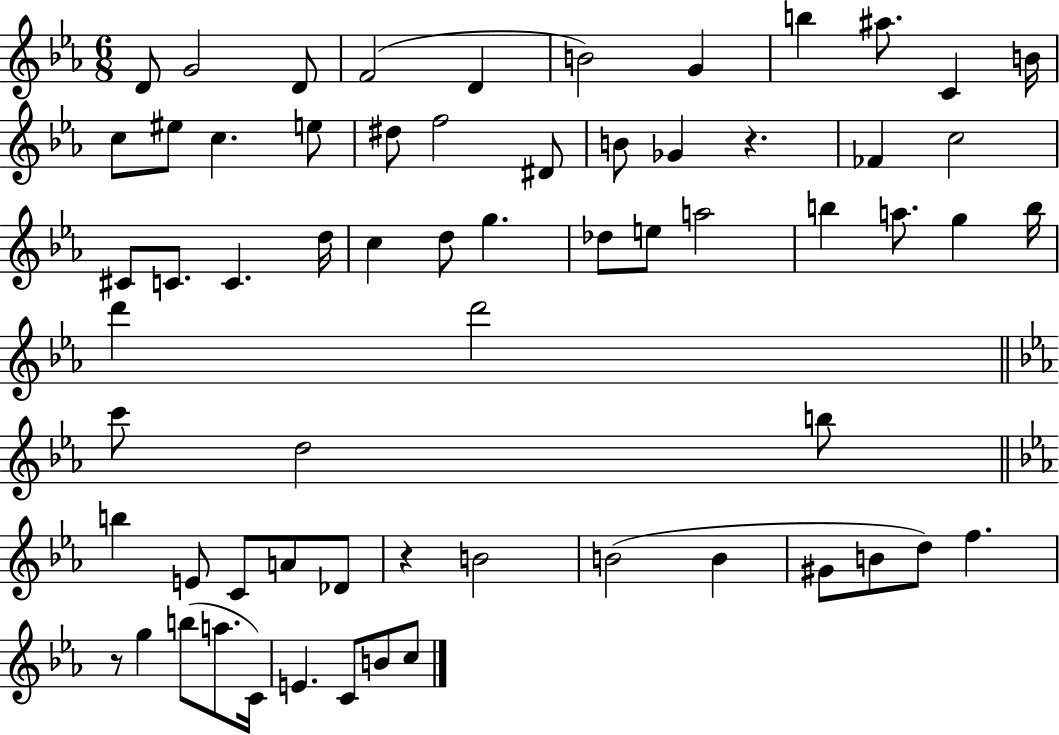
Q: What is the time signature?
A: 6/8